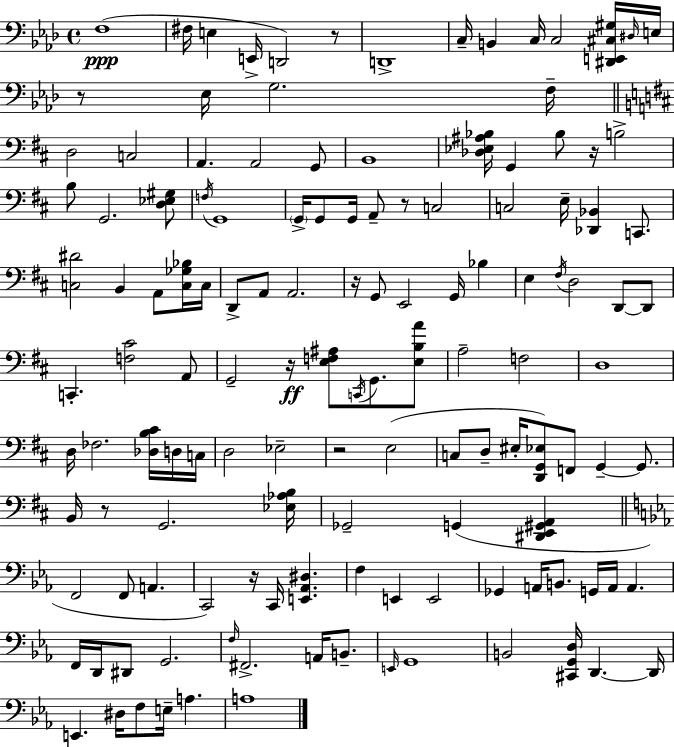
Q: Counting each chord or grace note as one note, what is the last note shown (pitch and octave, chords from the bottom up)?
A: A3